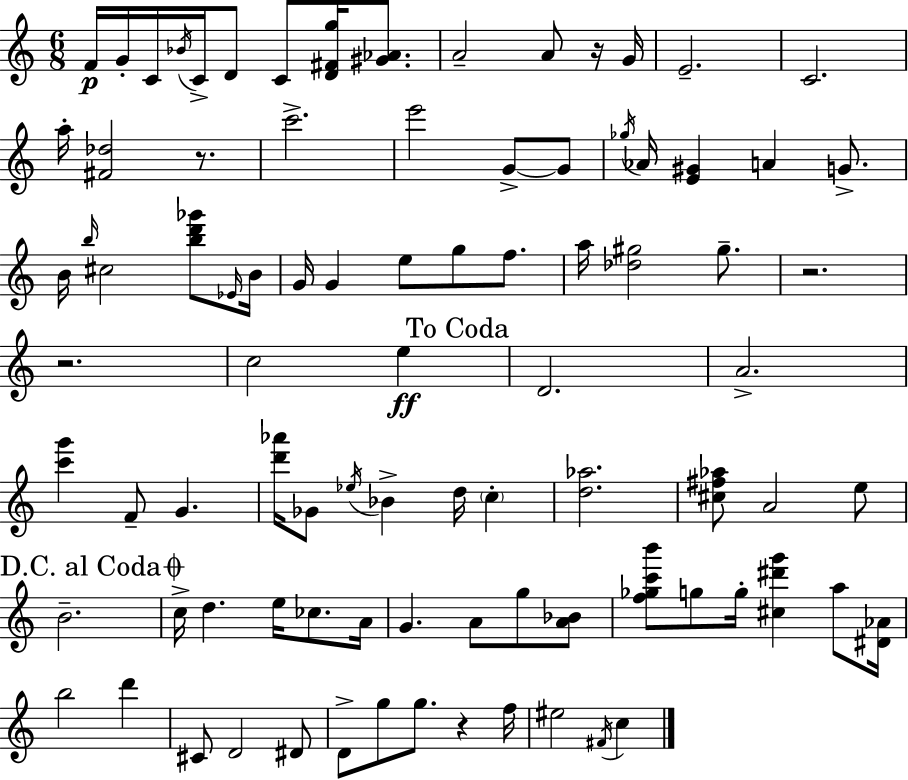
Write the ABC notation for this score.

X:1
T:
M:6/8
L:1/8
K:C
!p!F/2 .G/2 C/2 {/_B/2} !accent!C/2 D C [D^Fg]/2 [^G_A]3/2 | !tenuto!A4 A z/2 G/2 | !tenuto!E6 | C6 |
.a/2 [^F_d]4 z3/2 | !accent!c'6 | e'4 !accent!G- G | {/_g/2} _A/2 [E^G]2 =A2 !accent!=G3/2 |
B/2 {b/2} ^c4 [bd'_g'] {_E/2} B/2 | G/2 G2 e g f3/2 | a/2 [_d^g]4 !tenuto!^g3/2 | z6 |
z6 | c4 !ff!e2 "^To Coda"| D6 | !accent!A6 |
[c'g']2 !tenuto!F G3 | [d'_a']/2 _G {/_e/2} !accent!_B2 d/2 .c2 | [d_a]6 | [^c^f_a] =A4 e |
!tenuto!B6 "^D.C. al Coda"| !coda!!accent!c/2 d3 e/2 _c3/2 A/2 | G3 A g [A_B] | [f_gc'b'] =g .=g/2 [^c^d'=g']2 a [^D_A]/2 |
b4 d'2 | ^C D4 ^D | !accent!D g g3/2 z2 f/2 | ^e4 {/^F/2} c2 |]